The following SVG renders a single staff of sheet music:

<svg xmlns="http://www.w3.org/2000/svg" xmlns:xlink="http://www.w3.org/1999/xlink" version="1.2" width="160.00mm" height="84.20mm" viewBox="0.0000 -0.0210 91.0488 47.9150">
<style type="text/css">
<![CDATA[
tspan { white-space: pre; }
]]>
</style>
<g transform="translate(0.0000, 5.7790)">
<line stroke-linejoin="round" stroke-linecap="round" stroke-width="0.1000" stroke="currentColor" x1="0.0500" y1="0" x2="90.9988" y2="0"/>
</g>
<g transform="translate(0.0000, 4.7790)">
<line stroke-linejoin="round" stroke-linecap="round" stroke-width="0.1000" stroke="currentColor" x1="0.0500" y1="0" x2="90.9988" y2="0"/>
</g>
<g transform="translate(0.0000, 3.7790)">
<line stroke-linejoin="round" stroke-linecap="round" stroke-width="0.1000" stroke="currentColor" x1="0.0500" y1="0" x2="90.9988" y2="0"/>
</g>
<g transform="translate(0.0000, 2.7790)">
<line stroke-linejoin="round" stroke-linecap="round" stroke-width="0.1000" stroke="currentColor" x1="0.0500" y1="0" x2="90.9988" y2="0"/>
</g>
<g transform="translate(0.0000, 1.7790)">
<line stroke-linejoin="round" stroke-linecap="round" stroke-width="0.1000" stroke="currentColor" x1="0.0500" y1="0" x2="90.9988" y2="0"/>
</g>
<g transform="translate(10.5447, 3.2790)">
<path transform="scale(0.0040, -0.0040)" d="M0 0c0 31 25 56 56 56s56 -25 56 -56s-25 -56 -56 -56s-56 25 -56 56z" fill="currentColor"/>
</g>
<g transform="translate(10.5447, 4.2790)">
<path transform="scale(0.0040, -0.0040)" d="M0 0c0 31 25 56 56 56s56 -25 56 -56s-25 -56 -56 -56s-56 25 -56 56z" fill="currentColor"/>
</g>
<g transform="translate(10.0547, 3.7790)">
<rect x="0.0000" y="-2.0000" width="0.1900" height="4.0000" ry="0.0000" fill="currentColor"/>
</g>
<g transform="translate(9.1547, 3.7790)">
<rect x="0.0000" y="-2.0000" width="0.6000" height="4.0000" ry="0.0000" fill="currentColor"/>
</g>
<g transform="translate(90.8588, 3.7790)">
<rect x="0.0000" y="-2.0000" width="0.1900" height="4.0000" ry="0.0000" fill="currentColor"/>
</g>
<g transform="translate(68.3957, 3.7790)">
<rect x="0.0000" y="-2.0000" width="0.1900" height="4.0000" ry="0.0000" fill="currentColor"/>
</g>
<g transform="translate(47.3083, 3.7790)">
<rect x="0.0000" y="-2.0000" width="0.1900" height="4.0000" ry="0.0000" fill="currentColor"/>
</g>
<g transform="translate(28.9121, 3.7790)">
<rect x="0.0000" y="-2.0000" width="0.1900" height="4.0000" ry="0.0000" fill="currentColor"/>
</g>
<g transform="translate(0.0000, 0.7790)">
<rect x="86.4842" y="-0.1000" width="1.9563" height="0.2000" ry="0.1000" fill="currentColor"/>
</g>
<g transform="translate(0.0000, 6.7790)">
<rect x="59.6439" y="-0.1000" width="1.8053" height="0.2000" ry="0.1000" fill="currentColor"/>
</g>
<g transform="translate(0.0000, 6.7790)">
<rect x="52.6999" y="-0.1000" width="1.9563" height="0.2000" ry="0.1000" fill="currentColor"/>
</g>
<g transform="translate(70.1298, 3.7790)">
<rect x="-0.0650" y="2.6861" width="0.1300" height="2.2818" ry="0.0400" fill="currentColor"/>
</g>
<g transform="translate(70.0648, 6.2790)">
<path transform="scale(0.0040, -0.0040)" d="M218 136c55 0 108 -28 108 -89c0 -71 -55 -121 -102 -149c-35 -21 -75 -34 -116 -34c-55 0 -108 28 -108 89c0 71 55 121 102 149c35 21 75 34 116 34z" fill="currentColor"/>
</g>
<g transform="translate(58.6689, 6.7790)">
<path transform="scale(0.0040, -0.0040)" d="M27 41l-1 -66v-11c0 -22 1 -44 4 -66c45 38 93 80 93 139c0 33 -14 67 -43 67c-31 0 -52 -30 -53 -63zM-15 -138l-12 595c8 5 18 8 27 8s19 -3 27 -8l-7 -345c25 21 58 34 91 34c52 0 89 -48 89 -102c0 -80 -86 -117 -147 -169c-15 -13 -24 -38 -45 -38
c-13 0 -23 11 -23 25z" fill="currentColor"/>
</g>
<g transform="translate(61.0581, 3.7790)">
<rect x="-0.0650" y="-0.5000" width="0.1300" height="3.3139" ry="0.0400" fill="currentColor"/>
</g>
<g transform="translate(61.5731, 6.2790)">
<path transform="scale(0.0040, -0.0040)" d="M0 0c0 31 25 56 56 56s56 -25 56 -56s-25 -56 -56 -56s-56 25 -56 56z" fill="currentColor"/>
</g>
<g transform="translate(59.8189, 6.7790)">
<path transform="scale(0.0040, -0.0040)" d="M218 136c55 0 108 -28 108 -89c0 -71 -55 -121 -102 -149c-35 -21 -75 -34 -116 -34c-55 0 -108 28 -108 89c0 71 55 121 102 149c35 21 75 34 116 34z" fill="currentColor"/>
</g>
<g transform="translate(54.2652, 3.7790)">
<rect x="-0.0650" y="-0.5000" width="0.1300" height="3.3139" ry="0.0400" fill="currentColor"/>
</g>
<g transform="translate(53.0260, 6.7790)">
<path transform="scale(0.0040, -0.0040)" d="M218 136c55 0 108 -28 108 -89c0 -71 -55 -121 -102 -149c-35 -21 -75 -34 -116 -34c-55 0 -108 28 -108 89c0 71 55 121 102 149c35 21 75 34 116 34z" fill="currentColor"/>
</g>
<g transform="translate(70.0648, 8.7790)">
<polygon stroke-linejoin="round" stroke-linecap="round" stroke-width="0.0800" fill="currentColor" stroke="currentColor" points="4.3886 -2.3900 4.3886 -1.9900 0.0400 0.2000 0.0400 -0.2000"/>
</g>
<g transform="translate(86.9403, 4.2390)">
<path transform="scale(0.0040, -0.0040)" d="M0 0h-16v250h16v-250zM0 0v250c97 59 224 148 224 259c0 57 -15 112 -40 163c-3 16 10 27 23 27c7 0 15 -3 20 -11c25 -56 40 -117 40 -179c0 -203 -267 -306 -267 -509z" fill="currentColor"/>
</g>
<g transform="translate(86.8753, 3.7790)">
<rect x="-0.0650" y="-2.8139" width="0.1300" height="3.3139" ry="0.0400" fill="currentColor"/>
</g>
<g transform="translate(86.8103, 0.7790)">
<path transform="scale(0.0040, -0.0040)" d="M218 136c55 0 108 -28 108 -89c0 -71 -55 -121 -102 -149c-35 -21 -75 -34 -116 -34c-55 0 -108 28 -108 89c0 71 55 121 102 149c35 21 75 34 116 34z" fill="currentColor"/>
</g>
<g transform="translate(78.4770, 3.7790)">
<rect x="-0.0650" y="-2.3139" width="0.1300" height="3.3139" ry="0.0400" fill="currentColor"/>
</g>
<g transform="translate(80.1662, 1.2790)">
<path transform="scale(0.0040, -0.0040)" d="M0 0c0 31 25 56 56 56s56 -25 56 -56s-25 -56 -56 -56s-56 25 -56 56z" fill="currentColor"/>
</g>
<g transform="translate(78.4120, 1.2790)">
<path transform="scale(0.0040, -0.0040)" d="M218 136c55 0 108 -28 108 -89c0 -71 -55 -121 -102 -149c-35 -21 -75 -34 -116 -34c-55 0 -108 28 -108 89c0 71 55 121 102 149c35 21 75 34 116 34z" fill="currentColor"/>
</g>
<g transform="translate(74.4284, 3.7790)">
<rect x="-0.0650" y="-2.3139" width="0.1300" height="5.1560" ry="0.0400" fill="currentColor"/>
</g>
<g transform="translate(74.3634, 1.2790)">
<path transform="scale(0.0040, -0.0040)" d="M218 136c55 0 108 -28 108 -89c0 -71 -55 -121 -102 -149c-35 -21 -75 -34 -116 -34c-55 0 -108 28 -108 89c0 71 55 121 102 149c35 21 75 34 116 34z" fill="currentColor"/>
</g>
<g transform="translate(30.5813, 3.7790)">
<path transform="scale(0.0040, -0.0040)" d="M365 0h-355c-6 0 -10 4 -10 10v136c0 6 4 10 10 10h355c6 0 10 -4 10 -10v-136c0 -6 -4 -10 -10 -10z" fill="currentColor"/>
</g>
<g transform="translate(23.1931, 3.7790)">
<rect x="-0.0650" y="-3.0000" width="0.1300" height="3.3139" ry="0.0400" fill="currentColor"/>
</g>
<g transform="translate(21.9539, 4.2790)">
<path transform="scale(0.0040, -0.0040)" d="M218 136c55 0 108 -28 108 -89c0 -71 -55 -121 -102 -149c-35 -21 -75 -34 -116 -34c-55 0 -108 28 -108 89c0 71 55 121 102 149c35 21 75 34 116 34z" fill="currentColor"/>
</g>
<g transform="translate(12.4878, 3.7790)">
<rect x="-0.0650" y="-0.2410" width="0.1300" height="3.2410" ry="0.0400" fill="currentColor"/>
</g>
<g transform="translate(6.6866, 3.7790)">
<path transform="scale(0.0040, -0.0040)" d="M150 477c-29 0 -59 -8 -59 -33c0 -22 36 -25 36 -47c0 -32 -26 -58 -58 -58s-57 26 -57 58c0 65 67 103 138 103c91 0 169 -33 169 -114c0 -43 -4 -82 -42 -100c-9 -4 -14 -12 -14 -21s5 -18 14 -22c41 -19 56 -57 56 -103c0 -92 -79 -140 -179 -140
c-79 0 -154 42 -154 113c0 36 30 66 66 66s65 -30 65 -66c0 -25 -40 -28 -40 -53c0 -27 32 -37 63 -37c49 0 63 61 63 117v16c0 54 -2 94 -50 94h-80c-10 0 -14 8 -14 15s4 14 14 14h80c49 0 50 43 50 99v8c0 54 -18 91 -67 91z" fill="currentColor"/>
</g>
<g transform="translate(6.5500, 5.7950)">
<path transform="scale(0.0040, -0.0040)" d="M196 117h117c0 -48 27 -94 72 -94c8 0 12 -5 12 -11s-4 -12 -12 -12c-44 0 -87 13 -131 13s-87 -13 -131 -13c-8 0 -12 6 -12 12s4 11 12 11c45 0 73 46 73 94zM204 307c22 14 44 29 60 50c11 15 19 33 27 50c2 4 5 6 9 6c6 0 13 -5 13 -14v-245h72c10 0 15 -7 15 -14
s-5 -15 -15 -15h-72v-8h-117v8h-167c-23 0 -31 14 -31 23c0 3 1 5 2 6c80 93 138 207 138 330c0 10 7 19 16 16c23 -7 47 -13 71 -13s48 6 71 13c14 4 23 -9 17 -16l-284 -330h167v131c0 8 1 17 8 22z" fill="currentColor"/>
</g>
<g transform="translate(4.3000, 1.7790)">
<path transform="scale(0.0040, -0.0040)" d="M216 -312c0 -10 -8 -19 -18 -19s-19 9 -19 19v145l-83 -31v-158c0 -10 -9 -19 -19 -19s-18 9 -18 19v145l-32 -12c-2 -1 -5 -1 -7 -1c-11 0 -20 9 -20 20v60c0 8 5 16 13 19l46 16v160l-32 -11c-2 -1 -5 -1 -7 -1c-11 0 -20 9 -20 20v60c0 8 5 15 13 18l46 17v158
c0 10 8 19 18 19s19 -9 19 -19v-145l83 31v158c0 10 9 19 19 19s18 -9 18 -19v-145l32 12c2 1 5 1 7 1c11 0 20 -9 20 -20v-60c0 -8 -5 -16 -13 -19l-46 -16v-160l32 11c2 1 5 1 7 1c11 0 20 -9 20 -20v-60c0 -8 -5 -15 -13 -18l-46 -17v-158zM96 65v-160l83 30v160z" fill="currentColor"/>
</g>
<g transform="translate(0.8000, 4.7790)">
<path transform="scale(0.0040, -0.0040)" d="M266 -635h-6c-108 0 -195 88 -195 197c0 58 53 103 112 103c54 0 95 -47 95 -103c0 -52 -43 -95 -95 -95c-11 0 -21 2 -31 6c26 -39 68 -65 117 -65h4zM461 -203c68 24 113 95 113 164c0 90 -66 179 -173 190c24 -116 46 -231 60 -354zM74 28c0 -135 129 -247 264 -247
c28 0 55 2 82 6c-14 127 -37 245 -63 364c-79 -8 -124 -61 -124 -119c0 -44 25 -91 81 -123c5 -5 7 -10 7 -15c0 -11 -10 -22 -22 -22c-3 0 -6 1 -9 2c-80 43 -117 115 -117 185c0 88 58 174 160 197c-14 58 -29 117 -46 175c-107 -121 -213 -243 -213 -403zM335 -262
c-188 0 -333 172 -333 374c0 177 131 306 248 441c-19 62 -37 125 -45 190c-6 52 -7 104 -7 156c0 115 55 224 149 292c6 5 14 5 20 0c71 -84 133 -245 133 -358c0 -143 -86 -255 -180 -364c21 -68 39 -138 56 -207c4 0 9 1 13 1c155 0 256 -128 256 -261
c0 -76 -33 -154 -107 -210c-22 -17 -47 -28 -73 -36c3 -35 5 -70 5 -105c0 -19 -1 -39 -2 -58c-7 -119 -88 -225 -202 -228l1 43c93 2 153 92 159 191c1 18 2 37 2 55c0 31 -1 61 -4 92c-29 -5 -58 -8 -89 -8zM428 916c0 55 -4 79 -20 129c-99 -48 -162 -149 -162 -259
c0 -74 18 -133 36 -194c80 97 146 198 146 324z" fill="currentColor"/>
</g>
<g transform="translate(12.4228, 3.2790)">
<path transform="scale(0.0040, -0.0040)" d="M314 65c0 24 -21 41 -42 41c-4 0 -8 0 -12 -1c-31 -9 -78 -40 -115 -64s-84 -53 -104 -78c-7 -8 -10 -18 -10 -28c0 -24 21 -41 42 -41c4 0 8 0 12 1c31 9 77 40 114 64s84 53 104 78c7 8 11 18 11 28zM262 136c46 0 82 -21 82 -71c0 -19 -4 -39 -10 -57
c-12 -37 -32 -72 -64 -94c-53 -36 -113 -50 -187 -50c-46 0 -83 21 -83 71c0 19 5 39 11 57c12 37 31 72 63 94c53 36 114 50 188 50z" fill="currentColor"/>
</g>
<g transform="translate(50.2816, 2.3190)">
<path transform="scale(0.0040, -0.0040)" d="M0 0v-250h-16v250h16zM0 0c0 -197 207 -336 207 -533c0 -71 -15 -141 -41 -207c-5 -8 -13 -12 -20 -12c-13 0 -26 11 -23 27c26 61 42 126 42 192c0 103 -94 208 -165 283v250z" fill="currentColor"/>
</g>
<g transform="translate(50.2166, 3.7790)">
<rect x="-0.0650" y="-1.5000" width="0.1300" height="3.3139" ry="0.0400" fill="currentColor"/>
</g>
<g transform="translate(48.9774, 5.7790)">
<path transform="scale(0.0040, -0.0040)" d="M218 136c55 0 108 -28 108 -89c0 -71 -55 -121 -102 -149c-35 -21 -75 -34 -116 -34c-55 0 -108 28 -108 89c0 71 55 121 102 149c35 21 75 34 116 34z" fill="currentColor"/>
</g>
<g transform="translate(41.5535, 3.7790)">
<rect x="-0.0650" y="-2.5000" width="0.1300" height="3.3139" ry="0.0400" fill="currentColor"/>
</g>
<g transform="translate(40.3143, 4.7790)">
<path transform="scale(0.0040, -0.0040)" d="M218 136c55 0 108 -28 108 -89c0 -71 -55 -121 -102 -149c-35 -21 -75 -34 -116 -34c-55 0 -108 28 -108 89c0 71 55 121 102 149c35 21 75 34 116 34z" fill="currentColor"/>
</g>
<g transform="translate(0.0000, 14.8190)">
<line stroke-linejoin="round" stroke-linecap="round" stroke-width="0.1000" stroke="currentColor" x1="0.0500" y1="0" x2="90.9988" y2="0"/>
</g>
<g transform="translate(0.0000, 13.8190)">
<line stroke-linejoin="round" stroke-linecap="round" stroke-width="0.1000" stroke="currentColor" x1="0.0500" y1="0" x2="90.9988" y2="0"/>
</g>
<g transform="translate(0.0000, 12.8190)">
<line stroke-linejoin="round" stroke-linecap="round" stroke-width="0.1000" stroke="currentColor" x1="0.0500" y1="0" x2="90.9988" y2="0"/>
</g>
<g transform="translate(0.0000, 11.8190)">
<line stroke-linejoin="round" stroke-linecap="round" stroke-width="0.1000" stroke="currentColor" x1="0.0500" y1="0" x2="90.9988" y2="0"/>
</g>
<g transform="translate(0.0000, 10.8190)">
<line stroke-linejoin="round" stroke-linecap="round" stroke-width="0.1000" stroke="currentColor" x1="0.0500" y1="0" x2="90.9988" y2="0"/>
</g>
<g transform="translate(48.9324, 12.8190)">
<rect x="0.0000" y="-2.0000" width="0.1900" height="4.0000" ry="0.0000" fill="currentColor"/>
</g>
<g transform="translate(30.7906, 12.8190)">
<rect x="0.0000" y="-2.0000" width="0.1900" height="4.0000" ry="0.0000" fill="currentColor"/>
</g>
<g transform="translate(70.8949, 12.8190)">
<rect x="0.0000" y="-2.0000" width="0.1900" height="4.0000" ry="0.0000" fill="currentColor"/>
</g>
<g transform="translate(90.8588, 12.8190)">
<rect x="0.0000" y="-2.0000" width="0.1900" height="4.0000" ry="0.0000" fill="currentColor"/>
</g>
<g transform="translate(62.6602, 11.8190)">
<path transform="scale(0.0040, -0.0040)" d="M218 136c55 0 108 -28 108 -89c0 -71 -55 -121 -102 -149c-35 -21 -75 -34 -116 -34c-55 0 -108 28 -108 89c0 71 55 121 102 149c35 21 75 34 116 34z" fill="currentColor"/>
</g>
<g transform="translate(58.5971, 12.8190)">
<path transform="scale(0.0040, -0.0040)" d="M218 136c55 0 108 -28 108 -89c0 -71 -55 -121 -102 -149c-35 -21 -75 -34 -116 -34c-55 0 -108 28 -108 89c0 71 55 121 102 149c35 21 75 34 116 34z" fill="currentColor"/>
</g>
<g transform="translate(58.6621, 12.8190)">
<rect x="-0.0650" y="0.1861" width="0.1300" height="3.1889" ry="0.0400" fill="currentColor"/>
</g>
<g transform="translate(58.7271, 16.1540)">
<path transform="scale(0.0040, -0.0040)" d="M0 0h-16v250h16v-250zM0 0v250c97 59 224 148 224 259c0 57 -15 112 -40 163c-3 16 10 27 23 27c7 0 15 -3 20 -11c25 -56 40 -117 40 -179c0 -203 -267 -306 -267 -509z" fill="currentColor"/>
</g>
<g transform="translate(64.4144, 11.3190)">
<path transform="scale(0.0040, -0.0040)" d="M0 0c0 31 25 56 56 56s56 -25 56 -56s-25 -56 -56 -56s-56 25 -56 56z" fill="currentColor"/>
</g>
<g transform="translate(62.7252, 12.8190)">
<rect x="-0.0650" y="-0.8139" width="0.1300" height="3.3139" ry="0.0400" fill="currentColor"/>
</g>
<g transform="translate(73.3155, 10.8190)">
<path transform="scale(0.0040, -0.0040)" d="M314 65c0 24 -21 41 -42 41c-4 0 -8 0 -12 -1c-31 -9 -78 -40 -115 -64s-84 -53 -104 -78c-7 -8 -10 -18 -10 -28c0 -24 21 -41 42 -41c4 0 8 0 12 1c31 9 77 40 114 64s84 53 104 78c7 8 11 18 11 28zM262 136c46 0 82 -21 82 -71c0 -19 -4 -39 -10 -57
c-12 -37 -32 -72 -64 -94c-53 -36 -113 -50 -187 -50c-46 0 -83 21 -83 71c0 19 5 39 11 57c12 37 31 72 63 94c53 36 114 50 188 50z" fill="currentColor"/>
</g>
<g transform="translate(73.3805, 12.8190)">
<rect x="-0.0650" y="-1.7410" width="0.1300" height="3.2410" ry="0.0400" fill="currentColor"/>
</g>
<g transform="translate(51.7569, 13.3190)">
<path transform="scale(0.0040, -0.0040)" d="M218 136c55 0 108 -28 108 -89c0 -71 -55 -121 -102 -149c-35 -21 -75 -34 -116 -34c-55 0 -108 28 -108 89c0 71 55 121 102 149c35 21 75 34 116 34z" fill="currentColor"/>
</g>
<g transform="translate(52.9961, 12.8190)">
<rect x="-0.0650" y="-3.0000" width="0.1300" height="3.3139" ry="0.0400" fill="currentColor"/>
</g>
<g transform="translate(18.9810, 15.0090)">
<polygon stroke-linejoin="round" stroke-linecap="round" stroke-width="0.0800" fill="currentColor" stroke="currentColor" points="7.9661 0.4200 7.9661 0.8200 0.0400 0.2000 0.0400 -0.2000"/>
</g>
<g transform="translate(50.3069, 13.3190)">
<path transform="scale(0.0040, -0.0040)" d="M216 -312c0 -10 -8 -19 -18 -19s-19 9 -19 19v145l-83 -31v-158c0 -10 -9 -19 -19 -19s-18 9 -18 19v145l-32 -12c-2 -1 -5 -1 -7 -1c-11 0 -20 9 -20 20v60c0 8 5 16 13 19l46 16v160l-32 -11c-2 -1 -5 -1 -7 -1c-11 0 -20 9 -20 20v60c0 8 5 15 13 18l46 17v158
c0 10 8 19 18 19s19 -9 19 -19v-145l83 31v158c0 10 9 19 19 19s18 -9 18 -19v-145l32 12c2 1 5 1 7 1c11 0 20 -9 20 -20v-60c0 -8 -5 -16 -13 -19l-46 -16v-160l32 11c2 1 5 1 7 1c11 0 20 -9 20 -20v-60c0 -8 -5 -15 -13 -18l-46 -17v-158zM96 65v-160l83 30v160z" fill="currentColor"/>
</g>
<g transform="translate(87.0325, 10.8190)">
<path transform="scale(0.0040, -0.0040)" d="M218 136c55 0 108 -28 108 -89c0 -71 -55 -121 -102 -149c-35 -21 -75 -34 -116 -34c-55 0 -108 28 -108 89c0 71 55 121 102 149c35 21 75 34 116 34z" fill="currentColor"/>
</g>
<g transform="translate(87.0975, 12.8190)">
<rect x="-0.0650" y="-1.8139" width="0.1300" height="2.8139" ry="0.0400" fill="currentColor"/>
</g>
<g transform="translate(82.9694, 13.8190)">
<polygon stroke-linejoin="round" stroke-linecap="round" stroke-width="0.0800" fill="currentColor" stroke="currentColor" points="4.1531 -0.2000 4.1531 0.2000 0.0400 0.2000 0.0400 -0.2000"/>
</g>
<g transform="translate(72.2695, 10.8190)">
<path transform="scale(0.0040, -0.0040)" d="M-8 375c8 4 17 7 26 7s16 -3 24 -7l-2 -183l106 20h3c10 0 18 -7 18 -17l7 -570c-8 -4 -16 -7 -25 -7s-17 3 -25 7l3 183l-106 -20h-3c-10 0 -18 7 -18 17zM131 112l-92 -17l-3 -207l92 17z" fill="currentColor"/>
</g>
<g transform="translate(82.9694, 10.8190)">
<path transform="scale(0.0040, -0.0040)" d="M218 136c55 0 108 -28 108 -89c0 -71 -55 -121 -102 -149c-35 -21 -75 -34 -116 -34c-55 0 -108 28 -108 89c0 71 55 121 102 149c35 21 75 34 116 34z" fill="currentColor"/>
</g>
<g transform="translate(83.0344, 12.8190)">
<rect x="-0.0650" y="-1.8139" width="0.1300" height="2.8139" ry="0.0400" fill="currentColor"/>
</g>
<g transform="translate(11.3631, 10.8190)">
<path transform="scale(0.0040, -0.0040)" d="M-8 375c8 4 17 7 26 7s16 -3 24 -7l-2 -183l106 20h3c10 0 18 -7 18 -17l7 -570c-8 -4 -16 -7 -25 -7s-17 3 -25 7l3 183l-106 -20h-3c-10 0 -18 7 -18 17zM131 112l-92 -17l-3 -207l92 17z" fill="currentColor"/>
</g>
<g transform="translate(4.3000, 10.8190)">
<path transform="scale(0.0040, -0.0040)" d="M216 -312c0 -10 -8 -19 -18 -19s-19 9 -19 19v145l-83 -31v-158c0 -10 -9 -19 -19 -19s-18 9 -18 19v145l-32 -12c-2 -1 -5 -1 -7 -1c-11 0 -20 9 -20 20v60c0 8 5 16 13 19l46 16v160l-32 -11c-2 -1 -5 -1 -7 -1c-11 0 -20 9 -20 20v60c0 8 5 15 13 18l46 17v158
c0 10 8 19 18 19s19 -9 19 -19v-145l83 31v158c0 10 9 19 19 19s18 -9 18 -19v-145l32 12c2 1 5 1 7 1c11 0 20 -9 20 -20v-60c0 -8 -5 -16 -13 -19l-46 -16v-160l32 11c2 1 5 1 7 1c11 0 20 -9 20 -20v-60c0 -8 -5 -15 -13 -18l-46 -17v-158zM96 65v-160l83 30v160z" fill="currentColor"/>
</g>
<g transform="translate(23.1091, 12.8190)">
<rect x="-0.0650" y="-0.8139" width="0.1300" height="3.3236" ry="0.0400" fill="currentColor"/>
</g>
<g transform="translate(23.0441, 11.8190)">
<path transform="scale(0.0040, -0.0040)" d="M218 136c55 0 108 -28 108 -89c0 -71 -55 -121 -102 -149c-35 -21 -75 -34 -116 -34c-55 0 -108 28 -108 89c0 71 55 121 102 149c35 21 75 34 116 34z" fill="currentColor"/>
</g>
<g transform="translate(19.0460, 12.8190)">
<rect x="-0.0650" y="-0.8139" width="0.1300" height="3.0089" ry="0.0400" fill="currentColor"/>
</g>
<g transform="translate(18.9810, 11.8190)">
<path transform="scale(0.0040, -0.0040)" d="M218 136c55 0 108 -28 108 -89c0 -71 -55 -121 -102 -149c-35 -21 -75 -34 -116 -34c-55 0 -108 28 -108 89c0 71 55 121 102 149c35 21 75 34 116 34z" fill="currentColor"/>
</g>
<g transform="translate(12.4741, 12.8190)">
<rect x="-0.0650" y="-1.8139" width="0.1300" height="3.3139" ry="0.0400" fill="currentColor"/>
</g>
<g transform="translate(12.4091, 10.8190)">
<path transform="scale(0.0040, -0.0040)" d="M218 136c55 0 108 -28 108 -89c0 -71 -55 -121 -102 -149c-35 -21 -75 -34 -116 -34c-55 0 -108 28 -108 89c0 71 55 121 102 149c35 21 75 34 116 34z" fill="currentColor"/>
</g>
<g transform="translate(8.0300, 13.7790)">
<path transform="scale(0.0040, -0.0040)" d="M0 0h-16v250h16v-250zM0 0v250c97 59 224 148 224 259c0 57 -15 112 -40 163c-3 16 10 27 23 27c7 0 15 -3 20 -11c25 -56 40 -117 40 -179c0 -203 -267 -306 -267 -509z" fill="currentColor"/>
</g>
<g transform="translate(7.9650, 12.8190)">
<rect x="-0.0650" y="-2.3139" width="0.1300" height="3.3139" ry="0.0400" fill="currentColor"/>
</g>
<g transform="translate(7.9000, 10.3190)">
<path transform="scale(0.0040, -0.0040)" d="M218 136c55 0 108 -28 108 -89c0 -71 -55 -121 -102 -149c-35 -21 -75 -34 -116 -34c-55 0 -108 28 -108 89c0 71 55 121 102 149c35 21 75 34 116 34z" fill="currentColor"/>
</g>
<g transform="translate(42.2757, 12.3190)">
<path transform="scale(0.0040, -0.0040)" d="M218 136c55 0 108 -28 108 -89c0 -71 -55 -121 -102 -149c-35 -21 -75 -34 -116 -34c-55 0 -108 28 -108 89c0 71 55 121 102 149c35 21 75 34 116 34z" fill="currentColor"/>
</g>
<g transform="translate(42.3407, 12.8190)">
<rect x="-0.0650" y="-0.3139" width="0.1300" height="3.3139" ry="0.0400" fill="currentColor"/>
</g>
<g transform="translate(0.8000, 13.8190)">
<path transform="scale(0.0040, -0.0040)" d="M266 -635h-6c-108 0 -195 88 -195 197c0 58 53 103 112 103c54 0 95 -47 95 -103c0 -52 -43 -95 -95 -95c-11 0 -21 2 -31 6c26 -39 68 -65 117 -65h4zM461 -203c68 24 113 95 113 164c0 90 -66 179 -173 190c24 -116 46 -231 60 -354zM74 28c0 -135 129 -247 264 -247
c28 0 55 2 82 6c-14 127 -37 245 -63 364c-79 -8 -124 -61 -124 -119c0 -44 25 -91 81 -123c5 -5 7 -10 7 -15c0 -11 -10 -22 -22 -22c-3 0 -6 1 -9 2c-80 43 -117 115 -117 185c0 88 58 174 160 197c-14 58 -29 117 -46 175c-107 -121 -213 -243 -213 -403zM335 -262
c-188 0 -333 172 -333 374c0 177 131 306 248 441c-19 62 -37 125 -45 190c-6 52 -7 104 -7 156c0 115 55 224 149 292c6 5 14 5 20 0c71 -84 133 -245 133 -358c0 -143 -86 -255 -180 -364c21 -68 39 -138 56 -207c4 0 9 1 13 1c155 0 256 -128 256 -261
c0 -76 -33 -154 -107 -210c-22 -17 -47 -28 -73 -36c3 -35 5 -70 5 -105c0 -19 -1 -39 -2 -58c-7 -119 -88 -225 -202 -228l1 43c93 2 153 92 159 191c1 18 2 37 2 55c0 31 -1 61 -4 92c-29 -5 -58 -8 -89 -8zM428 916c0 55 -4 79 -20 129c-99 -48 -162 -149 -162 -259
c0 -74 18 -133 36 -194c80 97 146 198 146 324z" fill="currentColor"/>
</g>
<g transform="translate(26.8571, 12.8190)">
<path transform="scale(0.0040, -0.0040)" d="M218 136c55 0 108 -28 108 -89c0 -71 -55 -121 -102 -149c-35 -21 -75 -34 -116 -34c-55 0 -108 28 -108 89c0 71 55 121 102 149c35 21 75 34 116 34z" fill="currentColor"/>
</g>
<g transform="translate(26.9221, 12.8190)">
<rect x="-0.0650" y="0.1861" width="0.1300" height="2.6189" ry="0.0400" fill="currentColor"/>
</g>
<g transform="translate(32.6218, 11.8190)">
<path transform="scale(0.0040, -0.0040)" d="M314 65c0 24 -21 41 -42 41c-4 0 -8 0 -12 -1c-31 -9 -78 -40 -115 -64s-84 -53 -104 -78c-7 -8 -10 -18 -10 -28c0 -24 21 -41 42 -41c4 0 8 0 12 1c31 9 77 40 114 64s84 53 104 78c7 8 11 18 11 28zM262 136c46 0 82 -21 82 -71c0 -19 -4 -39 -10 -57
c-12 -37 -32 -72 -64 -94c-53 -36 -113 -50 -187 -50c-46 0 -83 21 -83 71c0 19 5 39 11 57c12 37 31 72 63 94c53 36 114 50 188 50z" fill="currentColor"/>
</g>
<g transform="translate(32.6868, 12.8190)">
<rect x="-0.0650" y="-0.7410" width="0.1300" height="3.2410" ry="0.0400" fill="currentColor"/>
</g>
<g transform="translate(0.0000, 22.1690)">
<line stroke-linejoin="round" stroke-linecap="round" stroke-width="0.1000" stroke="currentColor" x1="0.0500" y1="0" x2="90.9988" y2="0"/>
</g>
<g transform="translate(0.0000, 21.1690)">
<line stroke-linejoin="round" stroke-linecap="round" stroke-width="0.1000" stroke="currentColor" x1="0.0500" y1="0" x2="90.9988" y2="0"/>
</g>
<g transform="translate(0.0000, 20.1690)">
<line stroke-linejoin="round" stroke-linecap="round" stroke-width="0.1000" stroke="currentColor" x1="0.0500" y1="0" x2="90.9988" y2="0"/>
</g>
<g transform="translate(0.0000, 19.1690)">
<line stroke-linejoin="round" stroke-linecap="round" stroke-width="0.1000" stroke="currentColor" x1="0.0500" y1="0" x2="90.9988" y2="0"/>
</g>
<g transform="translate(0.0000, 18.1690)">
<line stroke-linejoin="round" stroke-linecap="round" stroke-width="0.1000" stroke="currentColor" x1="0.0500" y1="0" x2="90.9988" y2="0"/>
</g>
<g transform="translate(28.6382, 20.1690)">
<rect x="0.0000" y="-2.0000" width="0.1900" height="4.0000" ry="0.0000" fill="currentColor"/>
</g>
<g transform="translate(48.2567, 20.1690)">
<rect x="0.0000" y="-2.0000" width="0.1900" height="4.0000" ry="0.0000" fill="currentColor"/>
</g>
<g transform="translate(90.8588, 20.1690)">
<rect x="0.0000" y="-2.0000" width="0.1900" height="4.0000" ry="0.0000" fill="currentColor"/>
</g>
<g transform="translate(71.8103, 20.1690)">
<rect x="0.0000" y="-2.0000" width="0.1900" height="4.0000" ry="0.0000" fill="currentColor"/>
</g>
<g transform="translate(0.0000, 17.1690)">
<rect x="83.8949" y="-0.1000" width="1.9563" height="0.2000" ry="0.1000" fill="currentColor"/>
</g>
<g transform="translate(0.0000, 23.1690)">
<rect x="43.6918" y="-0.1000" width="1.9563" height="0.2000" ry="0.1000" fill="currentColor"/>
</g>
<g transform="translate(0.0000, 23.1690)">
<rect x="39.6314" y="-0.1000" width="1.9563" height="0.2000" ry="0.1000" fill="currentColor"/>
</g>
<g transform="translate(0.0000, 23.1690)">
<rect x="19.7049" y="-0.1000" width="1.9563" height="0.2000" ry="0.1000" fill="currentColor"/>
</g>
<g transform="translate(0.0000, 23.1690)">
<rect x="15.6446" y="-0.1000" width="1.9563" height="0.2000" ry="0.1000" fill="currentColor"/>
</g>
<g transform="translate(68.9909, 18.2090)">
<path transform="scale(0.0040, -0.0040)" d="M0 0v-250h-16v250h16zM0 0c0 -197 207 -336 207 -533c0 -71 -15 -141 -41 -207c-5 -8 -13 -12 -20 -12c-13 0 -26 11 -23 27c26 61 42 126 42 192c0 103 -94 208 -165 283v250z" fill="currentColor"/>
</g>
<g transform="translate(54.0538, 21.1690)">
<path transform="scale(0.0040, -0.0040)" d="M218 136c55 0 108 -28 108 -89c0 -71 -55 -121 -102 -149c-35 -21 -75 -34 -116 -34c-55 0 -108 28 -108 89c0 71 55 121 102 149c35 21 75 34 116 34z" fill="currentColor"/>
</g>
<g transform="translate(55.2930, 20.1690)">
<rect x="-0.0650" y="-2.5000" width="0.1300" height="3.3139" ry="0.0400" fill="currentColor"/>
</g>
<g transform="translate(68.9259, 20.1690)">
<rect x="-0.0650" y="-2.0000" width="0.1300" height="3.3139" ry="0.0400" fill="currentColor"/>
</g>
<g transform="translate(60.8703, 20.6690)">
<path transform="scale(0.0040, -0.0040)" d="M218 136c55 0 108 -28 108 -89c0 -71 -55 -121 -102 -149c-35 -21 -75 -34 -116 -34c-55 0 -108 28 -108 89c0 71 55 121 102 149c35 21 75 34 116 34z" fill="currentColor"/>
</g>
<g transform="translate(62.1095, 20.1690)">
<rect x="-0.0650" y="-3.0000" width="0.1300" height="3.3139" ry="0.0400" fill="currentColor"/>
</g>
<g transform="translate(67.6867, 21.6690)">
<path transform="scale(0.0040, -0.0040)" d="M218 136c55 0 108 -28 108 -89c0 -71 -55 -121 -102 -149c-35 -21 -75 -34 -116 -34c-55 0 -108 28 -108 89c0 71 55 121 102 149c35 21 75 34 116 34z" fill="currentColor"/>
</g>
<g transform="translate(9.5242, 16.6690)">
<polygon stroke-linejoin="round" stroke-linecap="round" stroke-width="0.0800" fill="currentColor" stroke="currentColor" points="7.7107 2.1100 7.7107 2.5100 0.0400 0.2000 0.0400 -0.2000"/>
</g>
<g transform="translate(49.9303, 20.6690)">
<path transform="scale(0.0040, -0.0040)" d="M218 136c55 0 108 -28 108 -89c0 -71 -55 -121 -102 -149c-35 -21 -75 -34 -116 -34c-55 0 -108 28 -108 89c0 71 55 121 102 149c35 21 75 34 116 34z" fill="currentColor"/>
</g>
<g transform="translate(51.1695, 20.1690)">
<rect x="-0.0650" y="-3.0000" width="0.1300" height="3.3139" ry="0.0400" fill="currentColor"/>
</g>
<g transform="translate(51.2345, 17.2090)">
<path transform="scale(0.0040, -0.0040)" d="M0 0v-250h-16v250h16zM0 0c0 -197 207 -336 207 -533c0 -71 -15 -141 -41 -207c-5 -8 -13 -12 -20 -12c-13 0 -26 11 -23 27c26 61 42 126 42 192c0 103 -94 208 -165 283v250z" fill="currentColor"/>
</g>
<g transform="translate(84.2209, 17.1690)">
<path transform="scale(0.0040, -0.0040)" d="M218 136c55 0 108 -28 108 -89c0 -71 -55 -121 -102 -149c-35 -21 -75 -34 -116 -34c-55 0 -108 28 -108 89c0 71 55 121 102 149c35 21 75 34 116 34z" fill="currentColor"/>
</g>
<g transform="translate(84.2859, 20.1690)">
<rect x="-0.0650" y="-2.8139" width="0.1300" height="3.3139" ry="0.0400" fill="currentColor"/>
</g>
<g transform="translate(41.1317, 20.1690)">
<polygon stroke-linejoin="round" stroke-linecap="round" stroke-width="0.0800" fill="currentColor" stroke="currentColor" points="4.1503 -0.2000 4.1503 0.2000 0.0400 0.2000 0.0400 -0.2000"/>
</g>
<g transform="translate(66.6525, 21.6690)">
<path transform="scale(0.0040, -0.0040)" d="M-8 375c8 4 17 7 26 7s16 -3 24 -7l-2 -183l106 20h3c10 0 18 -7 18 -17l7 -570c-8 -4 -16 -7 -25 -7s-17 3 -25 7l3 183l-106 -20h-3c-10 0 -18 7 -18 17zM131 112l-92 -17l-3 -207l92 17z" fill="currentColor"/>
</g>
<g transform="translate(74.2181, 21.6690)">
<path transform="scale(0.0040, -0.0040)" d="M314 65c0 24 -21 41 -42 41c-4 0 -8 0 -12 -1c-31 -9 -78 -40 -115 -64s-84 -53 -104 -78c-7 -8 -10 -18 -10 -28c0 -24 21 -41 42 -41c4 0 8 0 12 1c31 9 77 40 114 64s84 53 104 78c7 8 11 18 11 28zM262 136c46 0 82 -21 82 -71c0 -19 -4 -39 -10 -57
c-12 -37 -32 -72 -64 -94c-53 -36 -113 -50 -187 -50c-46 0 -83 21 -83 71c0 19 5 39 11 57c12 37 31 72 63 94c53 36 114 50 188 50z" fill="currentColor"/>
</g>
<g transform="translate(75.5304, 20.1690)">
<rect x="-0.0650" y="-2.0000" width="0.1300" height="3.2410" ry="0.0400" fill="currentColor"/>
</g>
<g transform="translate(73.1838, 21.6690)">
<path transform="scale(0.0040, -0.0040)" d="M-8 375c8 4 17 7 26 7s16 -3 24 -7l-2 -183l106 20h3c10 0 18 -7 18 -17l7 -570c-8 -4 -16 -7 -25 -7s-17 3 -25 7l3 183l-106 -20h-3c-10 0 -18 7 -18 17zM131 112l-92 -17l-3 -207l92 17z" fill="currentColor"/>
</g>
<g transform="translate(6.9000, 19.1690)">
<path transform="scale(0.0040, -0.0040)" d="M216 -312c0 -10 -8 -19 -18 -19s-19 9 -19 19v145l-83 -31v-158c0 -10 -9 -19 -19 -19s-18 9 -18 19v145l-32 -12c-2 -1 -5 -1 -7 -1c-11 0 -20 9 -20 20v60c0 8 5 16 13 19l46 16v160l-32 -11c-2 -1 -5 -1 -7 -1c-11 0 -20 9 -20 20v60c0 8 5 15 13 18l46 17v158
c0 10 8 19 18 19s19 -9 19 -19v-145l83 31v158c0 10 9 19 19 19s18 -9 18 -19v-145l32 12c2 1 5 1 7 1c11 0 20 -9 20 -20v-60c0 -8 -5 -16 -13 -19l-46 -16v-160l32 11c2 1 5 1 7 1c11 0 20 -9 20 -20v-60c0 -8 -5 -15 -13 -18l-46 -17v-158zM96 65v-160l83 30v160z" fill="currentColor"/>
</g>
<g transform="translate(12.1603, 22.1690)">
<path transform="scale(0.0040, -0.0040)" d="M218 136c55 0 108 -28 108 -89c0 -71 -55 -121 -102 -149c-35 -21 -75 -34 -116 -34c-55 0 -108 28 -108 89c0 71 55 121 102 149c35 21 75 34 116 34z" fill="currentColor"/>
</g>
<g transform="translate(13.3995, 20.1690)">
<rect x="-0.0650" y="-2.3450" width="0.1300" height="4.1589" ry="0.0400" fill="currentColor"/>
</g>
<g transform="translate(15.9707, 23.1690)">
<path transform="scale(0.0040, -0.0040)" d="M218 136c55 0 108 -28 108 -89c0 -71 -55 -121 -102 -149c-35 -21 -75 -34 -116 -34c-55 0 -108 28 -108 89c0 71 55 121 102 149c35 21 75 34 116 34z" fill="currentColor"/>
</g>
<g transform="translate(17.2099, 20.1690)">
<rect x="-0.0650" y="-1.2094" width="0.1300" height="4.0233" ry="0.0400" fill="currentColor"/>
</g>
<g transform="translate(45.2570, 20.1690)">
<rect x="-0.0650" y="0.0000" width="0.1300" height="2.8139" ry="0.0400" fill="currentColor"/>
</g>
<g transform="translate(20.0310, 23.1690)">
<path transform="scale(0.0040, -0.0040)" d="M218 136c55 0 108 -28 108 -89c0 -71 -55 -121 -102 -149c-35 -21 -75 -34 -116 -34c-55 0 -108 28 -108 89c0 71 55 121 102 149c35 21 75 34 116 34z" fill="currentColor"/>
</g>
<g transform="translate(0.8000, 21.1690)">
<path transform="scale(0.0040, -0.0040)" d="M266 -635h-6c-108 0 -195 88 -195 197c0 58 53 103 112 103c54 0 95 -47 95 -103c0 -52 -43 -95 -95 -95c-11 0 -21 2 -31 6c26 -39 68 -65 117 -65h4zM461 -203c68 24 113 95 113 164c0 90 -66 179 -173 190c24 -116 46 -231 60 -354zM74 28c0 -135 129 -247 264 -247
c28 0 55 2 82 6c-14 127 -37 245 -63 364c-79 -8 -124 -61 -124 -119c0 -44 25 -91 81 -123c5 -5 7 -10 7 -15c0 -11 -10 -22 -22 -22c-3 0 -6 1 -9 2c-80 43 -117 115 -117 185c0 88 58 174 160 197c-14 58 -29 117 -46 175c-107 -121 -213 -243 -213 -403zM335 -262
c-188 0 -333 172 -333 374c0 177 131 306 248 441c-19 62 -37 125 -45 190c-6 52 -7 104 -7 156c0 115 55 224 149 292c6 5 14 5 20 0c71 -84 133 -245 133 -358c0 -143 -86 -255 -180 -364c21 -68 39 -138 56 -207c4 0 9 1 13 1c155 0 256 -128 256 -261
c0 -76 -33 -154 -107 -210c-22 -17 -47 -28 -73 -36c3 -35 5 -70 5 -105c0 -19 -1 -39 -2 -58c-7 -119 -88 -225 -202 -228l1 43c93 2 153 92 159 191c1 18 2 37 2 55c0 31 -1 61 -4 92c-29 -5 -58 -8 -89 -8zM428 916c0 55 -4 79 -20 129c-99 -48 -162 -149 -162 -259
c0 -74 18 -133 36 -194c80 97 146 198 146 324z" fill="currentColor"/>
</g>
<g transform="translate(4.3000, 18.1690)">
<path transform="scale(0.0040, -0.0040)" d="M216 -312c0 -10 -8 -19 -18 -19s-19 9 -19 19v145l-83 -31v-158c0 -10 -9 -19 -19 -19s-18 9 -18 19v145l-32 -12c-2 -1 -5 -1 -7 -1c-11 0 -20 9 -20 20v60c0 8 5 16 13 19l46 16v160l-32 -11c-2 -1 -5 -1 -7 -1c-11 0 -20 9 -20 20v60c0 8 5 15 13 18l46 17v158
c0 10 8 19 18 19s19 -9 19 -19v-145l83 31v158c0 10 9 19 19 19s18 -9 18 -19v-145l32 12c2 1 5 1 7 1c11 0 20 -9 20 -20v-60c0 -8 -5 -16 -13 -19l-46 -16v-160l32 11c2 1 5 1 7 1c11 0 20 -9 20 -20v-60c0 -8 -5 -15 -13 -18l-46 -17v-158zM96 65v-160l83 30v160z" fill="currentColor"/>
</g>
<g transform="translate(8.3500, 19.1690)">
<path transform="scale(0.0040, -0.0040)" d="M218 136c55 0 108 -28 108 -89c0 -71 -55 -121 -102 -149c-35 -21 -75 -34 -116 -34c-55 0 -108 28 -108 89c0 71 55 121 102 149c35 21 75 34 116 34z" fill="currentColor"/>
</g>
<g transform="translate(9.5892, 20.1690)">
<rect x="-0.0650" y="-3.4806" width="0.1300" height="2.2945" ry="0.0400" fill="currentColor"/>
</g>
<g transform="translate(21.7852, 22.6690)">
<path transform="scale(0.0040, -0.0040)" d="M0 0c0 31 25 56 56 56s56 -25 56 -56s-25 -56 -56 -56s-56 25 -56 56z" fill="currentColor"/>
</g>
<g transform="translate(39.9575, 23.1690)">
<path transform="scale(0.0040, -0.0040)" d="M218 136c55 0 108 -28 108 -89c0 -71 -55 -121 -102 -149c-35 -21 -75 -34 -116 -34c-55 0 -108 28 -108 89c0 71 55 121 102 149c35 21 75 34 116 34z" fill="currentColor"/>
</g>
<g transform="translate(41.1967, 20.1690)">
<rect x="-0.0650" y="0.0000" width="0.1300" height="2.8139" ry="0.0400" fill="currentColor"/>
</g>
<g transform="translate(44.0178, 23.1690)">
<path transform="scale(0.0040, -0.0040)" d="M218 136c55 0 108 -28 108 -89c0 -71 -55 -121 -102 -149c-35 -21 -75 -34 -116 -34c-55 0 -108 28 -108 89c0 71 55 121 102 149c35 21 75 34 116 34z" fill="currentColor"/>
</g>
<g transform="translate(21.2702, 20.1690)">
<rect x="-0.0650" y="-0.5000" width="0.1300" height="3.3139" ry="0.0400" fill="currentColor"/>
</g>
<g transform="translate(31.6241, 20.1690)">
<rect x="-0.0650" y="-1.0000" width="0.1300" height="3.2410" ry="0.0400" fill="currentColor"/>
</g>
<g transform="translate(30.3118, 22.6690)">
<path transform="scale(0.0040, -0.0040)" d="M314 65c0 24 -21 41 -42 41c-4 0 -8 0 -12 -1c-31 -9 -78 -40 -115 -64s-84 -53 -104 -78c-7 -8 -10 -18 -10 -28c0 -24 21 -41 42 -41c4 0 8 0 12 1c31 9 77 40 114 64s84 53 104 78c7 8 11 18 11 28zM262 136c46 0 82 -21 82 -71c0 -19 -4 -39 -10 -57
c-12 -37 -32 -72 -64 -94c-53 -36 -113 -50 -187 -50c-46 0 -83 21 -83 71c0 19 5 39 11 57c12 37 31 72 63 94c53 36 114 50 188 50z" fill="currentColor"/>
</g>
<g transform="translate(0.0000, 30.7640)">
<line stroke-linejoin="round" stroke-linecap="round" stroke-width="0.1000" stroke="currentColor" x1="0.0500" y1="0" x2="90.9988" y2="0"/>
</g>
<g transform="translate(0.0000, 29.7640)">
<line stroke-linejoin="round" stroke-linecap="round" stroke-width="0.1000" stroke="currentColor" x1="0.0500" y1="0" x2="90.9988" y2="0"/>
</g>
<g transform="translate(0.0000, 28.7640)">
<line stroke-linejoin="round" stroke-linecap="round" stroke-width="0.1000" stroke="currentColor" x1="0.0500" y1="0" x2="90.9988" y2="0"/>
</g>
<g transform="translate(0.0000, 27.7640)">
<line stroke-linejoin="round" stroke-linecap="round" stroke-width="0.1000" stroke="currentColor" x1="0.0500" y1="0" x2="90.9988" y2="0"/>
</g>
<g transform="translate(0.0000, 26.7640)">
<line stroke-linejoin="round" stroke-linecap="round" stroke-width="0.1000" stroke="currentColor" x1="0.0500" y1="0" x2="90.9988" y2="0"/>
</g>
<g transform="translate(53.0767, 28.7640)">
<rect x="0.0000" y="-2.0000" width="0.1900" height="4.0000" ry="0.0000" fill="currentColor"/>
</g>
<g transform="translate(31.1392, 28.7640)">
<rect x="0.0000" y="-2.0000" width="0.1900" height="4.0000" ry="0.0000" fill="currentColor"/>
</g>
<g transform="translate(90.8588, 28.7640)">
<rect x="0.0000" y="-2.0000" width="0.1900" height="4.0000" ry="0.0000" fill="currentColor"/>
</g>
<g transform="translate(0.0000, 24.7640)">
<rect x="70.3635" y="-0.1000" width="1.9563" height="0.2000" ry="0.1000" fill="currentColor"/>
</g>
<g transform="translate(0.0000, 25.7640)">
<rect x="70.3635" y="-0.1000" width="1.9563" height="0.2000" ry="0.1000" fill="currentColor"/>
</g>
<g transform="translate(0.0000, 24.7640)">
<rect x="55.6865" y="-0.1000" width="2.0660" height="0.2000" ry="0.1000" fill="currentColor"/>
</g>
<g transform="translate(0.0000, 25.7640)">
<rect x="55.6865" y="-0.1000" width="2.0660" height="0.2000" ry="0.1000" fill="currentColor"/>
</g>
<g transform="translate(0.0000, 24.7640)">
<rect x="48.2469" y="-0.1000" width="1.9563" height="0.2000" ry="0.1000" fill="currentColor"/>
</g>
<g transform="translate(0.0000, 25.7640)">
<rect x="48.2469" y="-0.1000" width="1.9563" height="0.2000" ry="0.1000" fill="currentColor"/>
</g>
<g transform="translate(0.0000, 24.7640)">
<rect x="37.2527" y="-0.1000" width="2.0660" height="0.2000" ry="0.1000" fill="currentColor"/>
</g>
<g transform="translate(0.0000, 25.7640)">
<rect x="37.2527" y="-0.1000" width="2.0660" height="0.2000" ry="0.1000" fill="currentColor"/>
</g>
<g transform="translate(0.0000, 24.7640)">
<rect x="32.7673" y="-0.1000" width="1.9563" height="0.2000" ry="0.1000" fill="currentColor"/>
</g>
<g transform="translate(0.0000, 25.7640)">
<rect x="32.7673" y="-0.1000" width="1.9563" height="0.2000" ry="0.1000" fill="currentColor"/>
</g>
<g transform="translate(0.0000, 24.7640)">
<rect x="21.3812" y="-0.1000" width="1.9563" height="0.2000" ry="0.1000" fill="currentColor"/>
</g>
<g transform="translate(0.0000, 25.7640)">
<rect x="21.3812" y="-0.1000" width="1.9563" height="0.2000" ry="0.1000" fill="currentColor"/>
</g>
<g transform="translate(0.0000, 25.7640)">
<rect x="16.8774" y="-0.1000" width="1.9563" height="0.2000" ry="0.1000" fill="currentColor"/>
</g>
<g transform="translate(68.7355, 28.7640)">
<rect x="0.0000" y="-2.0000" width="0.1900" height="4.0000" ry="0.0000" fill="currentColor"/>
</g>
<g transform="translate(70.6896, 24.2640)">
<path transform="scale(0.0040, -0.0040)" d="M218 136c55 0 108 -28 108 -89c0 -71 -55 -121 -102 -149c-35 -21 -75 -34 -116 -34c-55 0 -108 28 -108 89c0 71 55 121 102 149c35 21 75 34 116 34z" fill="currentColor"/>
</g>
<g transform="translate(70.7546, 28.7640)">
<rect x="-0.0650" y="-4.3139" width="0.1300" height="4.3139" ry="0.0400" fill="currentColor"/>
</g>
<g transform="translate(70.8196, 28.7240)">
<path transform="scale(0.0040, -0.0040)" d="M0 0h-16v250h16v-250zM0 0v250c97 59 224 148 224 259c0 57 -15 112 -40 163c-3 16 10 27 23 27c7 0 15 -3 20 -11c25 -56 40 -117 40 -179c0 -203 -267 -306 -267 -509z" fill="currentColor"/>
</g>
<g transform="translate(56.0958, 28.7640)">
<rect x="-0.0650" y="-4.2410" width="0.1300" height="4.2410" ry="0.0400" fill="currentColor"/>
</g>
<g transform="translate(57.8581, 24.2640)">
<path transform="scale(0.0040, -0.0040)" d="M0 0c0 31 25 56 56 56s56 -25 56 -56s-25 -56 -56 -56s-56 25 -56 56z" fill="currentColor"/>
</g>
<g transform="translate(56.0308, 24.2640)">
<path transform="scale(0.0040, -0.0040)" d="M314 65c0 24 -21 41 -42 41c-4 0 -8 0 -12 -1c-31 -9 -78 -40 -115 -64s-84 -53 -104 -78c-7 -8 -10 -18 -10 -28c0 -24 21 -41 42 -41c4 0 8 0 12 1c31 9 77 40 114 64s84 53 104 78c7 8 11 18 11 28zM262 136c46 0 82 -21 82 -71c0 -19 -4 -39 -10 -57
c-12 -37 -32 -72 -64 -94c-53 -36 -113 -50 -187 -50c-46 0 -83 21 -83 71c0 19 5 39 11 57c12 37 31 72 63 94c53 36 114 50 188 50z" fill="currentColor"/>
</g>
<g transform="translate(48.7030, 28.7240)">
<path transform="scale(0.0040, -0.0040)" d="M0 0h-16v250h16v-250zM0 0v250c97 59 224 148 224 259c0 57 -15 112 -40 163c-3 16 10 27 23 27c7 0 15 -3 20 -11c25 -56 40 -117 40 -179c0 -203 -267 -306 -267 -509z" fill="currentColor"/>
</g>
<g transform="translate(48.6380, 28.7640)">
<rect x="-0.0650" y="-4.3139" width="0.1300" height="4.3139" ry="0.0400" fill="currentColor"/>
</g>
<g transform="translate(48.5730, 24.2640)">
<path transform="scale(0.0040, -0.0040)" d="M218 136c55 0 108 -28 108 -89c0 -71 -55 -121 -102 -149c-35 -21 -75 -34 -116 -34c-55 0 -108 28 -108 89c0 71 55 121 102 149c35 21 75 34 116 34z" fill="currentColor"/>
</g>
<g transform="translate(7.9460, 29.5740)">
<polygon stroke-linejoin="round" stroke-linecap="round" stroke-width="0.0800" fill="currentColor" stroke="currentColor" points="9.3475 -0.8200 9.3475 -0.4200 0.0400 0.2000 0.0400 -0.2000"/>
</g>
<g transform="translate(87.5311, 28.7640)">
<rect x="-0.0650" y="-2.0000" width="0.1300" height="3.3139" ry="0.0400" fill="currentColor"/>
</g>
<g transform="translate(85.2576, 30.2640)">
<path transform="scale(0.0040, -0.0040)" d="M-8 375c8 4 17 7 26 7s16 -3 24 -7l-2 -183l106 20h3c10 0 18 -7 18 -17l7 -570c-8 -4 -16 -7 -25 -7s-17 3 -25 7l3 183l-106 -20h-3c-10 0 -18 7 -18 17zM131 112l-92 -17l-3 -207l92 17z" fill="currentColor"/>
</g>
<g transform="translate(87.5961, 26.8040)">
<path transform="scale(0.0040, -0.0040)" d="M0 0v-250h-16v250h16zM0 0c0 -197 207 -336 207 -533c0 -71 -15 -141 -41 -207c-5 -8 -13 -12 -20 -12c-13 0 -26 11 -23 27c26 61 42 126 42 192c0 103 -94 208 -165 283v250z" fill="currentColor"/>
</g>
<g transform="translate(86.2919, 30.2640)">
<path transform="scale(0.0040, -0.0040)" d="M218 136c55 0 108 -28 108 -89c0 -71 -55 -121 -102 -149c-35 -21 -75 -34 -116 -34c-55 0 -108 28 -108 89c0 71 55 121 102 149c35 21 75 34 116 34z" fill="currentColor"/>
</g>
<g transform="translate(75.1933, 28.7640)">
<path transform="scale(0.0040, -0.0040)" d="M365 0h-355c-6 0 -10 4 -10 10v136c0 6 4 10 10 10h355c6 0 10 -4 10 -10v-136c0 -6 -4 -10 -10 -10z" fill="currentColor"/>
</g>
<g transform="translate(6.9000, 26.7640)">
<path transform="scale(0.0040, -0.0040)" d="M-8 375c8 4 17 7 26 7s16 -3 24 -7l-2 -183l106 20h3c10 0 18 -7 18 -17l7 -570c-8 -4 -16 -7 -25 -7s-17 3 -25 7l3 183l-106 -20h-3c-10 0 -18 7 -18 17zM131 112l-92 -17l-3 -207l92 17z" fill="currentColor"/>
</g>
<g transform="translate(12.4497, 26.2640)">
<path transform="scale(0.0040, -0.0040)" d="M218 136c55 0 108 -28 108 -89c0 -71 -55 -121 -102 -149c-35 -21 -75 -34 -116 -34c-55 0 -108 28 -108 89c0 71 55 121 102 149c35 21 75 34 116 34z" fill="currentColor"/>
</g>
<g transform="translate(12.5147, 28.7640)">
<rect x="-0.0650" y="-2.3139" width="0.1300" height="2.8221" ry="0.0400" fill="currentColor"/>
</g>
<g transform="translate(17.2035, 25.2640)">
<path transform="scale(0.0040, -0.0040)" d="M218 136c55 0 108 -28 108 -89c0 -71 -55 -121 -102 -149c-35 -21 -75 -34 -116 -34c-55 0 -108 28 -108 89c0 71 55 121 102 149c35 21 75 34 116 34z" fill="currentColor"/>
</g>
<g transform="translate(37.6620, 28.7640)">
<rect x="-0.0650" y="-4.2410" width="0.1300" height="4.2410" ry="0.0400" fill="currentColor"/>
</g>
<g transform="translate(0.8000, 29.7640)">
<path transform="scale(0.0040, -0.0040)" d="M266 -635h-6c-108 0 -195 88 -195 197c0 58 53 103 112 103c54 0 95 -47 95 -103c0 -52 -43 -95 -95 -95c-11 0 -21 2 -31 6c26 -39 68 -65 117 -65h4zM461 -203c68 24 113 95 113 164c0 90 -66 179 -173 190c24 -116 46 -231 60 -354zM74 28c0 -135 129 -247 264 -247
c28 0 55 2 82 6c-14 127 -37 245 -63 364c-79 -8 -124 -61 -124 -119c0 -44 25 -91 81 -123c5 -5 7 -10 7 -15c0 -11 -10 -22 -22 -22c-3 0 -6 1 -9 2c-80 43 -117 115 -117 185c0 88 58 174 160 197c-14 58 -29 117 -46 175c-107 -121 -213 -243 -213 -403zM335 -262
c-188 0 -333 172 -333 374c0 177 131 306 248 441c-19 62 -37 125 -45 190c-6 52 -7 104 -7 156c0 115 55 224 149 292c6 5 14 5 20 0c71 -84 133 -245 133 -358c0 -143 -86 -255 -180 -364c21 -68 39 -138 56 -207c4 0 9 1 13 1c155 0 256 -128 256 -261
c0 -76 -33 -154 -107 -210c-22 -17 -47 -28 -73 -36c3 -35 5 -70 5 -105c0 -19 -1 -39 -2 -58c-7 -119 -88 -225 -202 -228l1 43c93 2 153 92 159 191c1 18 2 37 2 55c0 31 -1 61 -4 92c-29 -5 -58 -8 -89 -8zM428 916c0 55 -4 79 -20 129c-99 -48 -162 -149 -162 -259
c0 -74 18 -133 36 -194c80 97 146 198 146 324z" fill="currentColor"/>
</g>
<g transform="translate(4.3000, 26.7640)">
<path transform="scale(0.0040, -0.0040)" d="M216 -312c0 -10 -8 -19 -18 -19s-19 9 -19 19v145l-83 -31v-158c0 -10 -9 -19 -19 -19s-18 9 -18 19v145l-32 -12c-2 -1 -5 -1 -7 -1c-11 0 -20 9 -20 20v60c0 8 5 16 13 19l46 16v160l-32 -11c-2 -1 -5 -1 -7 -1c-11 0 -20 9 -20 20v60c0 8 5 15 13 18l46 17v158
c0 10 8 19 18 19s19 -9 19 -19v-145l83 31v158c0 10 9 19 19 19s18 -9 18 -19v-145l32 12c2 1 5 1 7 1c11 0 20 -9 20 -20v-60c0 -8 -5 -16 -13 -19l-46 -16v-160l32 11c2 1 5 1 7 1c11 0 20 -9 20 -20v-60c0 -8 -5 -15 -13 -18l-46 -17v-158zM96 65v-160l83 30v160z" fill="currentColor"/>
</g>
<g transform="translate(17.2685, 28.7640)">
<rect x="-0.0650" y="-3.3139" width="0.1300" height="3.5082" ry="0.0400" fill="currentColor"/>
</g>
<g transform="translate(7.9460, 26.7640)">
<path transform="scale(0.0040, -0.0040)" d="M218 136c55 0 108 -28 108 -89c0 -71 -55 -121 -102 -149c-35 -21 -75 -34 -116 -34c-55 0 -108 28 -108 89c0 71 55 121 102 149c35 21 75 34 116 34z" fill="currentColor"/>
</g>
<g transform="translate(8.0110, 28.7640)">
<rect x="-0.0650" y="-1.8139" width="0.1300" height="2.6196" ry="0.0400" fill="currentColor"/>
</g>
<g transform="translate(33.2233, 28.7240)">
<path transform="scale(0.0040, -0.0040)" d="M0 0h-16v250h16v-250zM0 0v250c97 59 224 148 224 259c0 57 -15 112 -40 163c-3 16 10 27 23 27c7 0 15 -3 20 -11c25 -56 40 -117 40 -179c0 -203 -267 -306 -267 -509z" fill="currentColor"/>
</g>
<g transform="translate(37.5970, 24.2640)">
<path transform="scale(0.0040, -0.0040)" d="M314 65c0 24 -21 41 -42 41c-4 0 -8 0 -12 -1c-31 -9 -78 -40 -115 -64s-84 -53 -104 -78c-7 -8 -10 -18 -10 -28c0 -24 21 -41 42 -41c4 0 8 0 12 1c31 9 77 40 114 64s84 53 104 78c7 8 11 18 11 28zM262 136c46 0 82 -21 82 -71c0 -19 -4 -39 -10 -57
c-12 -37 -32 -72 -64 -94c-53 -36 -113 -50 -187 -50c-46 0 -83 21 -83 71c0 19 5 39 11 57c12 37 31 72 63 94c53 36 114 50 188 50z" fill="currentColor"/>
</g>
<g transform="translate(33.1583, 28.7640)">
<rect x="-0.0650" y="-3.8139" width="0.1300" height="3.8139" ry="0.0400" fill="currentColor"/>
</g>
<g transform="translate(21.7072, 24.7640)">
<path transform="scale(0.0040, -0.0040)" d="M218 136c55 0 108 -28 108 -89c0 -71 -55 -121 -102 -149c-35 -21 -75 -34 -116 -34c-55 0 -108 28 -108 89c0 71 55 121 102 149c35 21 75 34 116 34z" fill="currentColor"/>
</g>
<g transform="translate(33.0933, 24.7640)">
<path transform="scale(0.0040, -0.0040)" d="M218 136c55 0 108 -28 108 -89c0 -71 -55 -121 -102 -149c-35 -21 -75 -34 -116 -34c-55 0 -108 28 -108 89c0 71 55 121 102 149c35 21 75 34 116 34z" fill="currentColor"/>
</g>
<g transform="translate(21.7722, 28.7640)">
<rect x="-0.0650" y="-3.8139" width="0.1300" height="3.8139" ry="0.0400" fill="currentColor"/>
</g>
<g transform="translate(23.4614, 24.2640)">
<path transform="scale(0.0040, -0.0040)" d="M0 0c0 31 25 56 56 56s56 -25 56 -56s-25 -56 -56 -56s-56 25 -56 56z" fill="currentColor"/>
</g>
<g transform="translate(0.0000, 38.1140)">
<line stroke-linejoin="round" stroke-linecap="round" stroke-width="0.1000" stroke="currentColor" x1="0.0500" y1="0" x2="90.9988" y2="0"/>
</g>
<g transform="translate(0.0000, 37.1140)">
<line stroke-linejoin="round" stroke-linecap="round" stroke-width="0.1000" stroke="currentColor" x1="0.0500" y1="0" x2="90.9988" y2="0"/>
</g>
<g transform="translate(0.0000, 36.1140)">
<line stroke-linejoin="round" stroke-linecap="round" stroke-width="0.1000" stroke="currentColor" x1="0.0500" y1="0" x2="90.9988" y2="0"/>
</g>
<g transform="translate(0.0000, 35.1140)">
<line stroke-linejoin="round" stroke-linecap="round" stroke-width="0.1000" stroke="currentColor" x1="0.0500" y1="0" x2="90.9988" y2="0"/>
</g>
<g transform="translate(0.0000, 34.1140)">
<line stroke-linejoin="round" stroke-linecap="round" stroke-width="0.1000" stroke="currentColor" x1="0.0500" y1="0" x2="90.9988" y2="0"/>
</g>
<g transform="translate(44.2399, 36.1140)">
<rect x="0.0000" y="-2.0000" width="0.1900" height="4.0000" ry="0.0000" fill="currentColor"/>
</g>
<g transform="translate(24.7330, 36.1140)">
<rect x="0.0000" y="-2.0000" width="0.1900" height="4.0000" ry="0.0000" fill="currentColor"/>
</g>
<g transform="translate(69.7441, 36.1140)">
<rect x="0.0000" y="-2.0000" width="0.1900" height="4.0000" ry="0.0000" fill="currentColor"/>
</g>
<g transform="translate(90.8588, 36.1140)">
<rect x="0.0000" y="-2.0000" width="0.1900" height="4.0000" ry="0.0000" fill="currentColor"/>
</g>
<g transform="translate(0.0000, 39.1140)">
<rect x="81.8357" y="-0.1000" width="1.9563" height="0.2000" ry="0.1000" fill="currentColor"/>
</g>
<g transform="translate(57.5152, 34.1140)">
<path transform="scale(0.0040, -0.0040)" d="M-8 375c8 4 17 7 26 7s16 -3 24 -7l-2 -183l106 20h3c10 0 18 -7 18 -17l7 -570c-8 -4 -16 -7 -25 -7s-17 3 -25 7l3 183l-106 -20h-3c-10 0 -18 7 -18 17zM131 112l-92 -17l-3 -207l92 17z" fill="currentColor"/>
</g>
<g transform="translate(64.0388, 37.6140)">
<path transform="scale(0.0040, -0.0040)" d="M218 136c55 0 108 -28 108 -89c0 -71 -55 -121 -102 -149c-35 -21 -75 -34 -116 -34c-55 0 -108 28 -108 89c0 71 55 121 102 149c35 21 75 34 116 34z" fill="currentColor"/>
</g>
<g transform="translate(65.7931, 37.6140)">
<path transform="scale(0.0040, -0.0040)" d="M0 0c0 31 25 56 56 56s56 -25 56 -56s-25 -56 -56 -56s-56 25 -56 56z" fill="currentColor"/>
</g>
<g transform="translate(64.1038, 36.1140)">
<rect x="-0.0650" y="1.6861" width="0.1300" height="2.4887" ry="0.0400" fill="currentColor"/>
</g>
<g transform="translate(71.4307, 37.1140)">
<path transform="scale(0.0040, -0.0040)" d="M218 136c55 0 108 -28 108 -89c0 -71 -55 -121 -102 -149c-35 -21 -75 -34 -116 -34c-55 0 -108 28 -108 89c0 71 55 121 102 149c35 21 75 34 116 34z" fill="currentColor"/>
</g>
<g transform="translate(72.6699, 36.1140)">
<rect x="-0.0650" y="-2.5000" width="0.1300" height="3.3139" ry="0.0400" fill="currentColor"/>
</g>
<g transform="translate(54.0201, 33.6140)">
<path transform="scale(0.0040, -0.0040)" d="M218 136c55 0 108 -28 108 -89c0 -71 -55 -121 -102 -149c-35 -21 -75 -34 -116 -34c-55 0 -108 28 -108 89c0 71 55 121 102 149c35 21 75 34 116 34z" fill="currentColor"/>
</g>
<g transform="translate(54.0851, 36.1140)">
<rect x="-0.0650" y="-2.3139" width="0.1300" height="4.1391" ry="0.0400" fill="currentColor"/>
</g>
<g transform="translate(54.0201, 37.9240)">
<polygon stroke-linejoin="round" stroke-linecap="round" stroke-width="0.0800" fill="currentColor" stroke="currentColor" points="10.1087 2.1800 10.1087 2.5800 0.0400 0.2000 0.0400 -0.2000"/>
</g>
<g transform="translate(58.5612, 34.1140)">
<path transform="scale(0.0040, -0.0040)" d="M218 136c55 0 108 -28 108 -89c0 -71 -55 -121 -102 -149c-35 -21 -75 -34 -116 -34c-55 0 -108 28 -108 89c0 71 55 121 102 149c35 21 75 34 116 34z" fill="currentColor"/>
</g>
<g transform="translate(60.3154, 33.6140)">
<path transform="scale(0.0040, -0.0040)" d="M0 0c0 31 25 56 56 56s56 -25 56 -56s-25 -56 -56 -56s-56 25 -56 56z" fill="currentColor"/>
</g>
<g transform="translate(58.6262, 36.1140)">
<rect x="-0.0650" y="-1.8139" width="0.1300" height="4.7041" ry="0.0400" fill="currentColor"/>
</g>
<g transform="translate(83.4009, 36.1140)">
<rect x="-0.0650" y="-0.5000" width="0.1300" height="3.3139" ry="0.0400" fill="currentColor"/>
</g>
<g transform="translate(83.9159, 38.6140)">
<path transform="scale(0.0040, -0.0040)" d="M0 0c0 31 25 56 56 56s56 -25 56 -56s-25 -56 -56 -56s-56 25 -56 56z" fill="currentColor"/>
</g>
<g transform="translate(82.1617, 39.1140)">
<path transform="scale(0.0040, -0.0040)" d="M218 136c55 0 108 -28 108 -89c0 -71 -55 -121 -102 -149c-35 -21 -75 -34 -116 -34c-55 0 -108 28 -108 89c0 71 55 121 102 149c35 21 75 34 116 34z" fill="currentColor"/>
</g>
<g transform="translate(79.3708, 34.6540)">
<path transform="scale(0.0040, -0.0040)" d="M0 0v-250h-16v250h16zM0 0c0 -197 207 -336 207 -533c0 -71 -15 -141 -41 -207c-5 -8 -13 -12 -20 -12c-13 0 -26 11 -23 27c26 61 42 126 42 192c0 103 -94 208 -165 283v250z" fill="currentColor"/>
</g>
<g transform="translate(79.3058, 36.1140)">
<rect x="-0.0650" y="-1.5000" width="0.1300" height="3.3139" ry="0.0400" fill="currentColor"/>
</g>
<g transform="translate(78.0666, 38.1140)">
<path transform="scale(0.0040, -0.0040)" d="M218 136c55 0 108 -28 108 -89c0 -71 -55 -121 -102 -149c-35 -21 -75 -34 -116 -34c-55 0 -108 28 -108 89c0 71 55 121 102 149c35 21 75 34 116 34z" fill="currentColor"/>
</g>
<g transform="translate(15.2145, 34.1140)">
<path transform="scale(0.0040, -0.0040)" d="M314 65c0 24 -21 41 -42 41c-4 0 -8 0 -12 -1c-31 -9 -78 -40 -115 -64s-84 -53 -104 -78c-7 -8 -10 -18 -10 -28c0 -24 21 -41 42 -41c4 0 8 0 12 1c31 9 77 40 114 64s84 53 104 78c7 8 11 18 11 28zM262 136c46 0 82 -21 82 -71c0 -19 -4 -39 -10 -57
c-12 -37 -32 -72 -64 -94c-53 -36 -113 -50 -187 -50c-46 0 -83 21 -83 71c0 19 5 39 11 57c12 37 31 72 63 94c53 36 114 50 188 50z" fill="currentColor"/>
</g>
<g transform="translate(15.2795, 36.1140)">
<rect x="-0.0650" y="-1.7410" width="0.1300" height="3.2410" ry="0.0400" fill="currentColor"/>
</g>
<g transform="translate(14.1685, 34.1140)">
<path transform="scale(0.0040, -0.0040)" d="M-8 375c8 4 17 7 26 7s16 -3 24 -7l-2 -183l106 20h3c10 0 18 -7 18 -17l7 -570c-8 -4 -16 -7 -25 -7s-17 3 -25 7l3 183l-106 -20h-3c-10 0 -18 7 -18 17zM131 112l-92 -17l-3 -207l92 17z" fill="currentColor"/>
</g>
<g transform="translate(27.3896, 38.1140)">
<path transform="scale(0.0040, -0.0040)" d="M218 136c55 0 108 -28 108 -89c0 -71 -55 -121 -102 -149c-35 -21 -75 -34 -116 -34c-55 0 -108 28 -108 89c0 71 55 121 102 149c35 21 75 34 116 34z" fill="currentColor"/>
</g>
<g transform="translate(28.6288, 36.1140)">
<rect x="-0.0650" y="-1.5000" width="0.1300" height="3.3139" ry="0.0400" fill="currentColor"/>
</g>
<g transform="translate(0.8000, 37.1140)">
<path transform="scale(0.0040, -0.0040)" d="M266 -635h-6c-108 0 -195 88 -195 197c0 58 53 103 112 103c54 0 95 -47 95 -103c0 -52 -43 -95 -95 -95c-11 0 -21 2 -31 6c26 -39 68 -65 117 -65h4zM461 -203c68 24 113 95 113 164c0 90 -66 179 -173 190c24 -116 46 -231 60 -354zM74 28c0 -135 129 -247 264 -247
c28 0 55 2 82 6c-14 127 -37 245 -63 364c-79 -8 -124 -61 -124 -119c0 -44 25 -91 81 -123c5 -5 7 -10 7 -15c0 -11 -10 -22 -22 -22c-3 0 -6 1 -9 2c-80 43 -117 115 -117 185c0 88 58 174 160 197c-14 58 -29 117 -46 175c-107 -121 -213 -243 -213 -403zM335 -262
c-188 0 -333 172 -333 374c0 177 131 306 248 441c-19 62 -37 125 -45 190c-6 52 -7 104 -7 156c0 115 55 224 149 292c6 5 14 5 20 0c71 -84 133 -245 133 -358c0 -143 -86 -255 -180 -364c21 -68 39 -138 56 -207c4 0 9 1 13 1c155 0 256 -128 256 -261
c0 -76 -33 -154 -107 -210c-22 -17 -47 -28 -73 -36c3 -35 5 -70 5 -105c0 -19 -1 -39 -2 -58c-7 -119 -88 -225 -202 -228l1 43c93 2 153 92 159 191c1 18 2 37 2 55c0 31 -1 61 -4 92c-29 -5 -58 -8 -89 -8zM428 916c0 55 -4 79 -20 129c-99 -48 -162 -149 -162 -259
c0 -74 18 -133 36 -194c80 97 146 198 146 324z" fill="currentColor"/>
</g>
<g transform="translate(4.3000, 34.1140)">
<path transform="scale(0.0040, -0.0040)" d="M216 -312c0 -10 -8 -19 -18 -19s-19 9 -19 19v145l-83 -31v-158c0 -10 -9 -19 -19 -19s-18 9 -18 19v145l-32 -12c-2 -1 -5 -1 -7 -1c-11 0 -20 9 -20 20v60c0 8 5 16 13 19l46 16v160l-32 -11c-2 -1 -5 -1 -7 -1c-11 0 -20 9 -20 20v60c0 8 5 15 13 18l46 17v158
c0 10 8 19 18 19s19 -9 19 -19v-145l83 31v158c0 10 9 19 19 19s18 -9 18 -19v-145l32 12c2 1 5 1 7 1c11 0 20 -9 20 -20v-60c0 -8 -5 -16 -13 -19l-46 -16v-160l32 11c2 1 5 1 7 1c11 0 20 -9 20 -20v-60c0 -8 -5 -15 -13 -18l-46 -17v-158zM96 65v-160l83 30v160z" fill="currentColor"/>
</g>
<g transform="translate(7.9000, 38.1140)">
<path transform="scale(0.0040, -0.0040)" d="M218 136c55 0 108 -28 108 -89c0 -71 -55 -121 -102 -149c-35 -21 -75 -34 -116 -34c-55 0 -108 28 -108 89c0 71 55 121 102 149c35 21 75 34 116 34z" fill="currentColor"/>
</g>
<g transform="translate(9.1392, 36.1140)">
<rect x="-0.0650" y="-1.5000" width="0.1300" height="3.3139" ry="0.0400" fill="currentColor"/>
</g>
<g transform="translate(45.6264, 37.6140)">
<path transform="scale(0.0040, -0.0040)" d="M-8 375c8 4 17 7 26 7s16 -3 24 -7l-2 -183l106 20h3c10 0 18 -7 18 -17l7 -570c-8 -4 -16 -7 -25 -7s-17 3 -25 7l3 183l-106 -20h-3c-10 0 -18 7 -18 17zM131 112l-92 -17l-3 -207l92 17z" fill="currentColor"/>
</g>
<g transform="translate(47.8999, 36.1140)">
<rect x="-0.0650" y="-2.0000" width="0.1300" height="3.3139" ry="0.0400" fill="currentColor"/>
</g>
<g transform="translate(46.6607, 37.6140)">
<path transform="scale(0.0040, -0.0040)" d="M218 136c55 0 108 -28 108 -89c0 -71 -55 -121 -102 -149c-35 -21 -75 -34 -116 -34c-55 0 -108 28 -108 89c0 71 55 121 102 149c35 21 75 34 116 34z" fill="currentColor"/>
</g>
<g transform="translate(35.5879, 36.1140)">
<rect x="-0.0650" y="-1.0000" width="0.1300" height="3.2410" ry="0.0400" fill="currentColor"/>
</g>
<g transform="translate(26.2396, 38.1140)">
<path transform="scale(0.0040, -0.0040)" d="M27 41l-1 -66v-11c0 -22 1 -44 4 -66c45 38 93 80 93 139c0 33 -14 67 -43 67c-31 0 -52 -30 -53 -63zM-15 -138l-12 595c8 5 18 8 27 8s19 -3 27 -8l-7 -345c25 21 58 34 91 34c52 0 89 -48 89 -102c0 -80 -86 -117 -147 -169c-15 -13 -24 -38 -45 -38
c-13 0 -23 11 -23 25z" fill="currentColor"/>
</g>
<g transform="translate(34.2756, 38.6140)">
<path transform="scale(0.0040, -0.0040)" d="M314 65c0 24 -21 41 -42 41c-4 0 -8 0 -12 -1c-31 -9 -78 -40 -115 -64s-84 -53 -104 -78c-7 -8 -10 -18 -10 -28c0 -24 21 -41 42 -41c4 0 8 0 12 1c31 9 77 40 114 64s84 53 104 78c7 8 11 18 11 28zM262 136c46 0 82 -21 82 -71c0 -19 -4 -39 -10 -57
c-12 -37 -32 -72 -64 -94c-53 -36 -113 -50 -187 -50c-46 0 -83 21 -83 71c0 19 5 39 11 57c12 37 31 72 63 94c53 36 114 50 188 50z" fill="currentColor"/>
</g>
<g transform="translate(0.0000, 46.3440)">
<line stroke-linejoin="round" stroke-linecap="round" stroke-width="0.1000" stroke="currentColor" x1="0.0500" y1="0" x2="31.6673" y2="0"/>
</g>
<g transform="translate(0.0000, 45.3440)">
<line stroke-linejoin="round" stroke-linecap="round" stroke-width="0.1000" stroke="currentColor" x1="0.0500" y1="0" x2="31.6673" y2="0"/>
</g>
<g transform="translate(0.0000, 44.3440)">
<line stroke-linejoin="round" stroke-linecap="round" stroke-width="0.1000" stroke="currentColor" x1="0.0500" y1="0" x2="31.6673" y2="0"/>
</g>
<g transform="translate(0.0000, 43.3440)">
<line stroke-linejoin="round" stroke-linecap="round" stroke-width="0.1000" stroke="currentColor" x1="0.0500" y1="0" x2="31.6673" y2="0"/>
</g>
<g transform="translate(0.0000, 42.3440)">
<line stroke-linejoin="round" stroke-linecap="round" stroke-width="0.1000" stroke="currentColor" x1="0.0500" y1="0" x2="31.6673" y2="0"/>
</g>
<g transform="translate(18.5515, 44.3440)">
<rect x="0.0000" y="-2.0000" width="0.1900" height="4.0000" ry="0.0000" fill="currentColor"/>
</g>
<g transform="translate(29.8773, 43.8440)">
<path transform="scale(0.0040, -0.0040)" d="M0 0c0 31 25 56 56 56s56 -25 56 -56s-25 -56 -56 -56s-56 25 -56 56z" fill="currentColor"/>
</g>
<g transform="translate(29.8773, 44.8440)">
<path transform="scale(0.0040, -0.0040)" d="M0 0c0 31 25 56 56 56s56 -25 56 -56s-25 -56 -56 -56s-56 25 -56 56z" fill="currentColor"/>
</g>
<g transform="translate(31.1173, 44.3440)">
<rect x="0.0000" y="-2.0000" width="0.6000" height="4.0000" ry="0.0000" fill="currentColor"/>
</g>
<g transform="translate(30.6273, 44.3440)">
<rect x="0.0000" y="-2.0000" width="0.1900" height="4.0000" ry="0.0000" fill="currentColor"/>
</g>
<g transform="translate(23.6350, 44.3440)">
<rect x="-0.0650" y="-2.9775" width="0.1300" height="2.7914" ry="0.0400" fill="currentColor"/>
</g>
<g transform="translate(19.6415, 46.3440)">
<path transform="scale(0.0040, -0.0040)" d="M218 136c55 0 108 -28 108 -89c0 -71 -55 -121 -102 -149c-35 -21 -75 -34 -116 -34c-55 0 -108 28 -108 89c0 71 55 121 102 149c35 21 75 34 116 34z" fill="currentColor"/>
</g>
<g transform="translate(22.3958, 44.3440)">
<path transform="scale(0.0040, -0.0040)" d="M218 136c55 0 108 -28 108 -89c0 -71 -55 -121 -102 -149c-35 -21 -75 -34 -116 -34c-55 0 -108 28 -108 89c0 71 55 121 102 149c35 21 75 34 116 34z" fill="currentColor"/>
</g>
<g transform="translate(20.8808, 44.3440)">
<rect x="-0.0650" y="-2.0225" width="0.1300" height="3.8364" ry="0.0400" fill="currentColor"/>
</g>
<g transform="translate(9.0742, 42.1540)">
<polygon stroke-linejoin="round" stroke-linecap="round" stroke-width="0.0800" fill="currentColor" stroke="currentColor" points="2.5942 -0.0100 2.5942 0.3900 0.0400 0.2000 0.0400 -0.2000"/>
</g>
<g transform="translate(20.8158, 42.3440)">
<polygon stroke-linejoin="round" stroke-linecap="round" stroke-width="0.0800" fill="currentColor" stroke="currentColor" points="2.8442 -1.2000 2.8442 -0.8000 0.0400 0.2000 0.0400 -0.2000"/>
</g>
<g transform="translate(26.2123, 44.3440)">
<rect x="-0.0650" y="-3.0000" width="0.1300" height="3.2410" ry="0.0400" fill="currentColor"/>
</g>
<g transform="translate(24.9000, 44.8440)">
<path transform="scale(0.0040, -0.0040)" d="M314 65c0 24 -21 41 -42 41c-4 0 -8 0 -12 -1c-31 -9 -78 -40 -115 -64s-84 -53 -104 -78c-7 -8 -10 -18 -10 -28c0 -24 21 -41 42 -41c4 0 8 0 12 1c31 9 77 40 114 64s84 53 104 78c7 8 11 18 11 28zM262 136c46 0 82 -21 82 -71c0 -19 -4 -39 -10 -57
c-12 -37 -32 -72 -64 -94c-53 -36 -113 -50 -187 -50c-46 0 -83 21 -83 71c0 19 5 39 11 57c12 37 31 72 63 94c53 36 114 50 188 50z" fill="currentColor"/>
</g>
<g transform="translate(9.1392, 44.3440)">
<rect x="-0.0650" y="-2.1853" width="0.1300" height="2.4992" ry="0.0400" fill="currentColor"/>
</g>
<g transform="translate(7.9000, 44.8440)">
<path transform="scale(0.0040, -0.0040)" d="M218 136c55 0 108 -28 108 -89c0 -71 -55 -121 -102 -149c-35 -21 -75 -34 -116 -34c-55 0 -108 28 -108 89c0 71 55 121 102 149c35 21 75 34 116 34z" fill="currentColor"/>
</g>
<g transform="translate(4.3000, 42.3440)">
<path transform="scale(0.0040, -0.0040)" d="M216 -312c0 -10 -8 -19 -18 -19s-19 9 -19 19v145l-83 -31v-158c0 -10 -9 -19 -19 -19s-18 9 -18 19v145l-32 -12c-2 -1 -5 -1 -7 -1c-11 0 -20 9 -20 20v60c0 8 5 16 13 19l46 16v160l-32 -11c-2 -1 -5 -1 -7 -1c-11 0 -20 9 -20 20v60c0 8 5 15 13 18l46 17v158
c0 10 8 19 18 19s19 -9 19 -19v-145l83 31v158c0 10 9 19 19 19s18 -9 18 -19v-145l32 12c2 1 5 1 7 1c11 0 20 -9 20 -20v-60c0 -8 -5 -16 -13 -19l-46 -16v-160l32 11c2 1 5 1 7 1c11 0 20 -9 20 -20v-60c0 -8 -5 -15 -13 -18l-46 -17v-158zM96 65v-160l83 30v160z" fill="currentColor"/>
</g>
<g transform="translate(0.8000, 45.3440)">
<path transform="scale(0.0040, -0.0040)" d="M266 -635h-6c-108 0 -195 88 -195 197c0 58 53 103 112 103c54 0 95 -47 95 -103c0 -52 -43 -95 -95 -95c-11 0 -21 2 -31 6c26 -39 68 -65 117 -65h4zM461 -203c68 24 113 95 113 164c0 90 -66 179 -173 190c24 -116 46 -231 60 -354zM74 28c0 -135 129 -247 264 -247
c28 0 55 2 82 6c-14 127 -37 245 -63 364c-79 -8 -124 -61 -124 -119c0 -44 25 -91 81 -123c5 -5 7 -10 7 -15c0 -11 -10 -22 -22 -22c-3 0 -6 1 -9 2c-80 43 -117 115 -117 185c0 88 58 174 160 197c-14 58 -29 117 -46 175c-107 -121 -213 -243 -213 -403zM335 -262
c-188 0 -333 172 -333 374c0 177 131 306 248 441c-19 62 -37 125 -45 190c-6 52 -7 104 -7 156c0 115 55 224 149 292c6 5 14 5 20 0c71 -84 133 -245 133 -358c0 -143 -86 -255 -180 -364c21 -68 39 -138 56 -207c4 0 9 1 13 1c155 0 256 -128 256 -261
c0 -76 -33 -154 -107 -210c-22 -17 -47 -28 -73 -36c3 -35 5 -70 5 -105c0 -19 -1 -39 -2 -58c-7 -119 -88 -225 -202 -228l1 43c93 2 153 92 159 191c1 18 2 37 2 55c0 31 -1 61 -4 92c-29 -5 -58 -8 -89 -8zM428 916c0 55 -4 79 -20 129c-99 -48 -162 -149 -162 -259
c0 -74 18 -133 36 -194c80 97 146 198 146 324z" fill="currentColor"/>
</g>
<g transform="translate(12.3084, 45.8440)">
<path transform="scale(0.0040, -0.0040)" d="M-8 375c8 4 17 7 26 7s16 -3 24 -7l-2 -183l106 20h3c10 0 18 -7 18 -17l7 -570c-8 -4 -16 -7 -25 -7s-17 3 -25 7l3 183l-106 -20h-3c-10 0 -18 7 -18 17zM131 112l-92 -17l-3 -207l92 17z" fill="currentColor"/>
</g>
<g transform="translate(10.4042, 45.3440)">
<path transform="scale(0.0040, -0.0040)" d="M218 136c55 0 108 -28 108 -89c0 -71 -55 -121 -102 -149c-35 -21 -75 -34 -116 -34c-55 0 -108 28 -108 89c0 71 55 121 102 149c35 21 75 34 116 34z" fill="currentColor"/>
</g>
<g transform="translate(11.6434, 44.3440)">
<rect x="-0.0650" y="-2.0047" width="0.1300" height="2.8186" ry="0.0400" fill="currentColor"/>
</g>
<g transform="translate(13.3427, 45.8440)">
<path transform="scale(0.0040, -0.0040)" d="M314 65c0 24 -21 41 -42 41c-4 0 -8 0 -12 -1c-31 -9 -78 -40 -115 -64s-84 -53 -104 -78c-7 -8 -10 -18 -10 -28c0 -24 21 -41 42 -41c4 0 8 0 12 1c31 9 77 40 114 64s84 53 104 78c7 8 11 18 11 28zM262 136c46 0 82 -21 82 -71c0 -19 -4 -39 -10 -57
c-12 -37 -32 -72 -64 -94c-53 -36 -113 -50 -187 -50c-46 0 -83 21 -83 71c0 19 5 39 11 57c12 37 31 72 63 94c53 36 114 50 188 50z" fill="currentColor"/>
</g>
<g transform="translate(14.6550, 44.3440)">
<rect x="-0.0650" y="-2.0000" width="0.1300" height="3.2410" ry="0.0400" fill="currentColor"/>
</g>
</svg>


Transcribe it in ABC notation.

X:1
T:
M:3/4
L:1/8
K:G
|: c4 A2 | z4 G2 | E C2 _C3 | D g g3 a |
g =f2 d d B | d4 c2 | ^A2 B d3 | =f4 =f =f |
^d E C C3 | D4 C C | A G2 A2 =F | =F4 a2 |
=f g b c'3 | c' d'4 d' | d'6 | d' z4 =F |
E2 =f4 | _E2 D4 | =F2 g =f3/2 =F3/2 | G2 E C3 |
A G =F4 | E B A4 :|